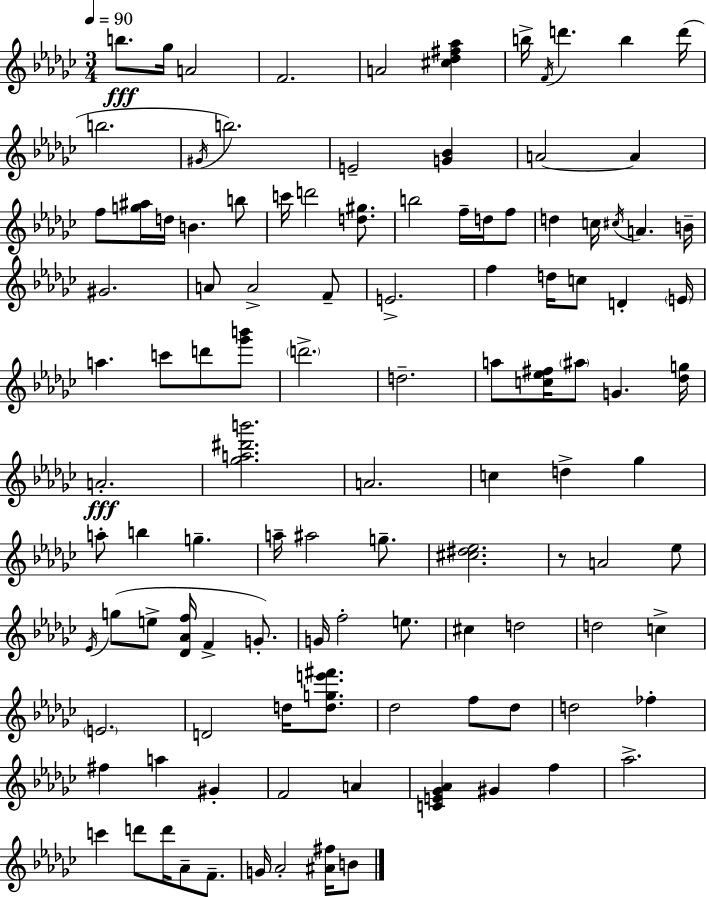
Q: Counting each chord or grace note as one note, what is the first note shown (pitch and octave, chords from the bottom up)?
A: B5